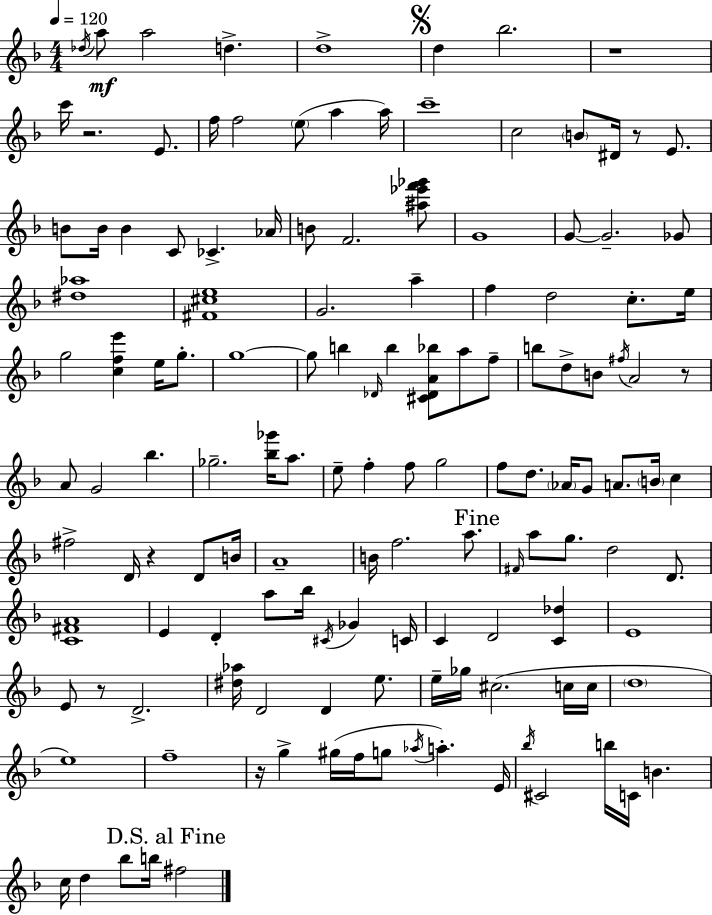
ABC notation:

X:1
T:
M:4/4
L:1/8
Q:1/4=120
K:F
{/_d/2} !mf!a a4 !accent!=d3 | !accent!d8 !segno!| d2 b6 | z8 |
c'/2 z6 E3/2 | f/2 f4 (e a2 a/2) | !tenuto!c'8 | c4 =B ^D/2 z E3/2 |
=B =B/2 =B2 C !accent!_C3 _A/2 | =B F6 [^a_e'f'_g'] | G8 | G- !tenuto!G6 _G |
[^d_a]8 | [^F^ce]8 | G6 !tenuto!a2 | f2 d4 .c3/2 e/2 |
g4 [cfe']2 e/2 .g3/2 | g8- | g =b2 {_D/2} =b2 [^C_DA_b] a !tenuto!f | =b !accent!d =B {/^f/2} A4 z |
A G4 b3 | !tenuto!_g6 [b_g']/2 a3/2 | !tenuto!e .f2 f g4 | f d3/2 _A/2 G =A3/2 =B/2 c2 |
!accent!^f4 D/2 z2 D =B/2 | !tenuto!A8 | =B/2 f6 a3/2 "^Fine"| {^F/2} a g3/2 d4 D3/2 |
[C^FA]8 | E2 .D2 a b/2 {/^C/2} _G2 =C/2 | C2 D4 [C_d]2 | E8 |
E z !accent!D6 | [^d_a]/2 =D4 =D2 e3/2 | !tenuto!e/2 _g/2 (^c6 =c/2 =c/2 | d8 |
e8) | !tenuto!f8 | z/2 !accent!g2 (^g/2 f/2 =g {/_a/2} .=a3) E/2 | {/b/2} ^C4 =b/2 =C/2 =B3 |
c/2 d2 b =b/2 ^f4 "^D.S. al Fine"|]